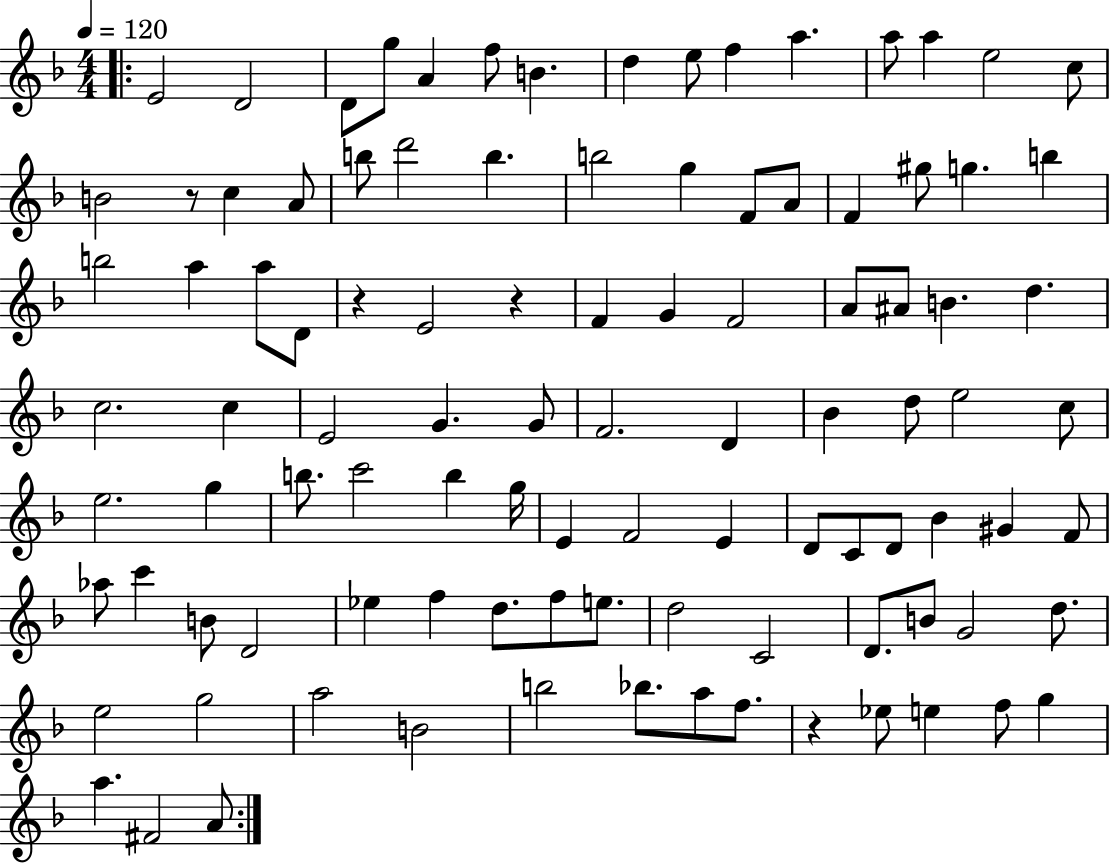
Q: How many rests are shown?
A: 4